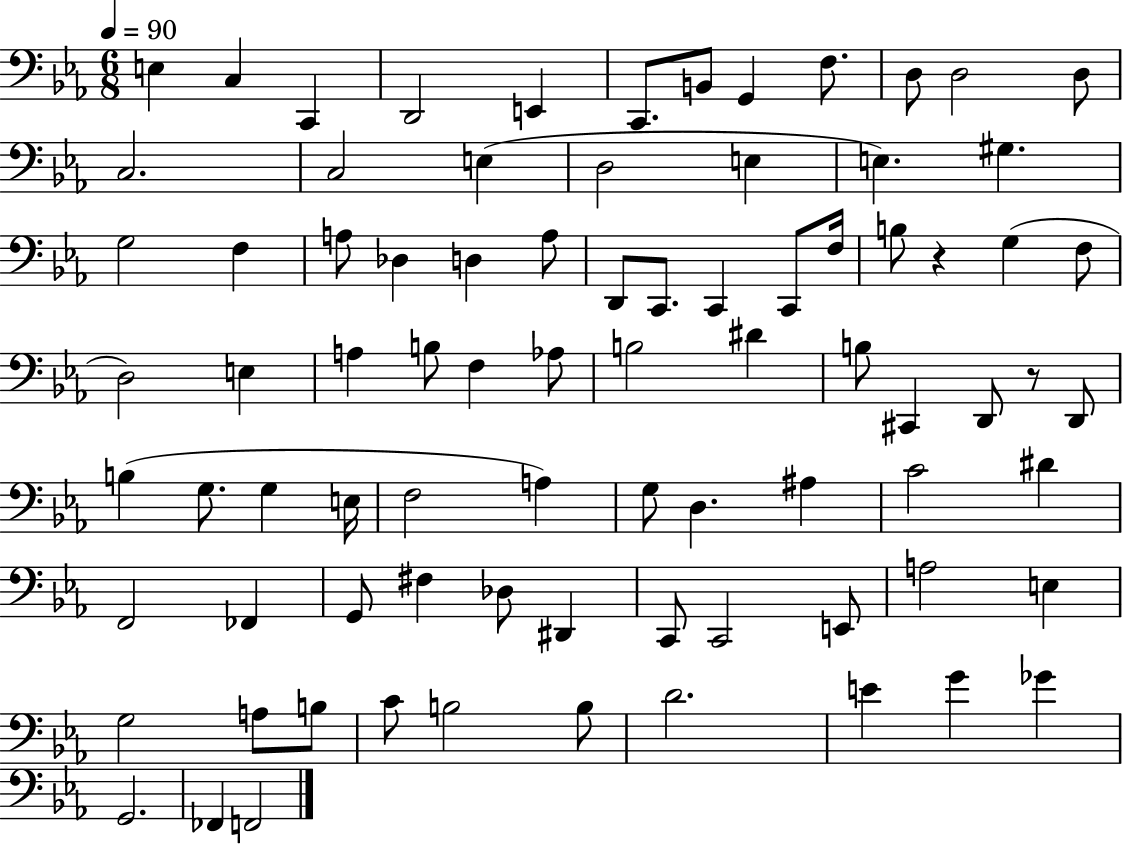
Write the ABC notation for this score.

X:1
T:
M:6/8
L:1/8
Q:1/4=90
K:Eb clef=bass
=E,2 C,2 C,,2 | D,,4 =E,,2 | C,,3/2 =B,, G,,2 F,3/2 | D, D,4 D, |
C,6 | C,4 (=E,2 | D,4 =E,2 | =E,3) ^G,3 |
G,4 F,2 | =A, _D,2 =D,2 =A, | D,, C,,3/2 C,,2 C,, F,/2 | =B, z2 (G,2 F, |
D,4) =E,2 | =A,2 =B, F,2 _A, | =B,4 ^D2 | =B, ^C,,2 D,, z D,, |
(=B,2 G,3/2 G,2 =E,/2 | F,4 =A,2) | G, D,3 ^A,2 | C4 ^D2 |
F,,4 _F,,2 | G,, ^F,2 _D, ^D,,2 | C,, C,,4 =E,, | =A,4 =E,2 |
G,4 =A, =B, | C =B,4 =B, | D6 | =E2 G2 _G2 |
G,,6 | _F,,2 =F,,4 |]